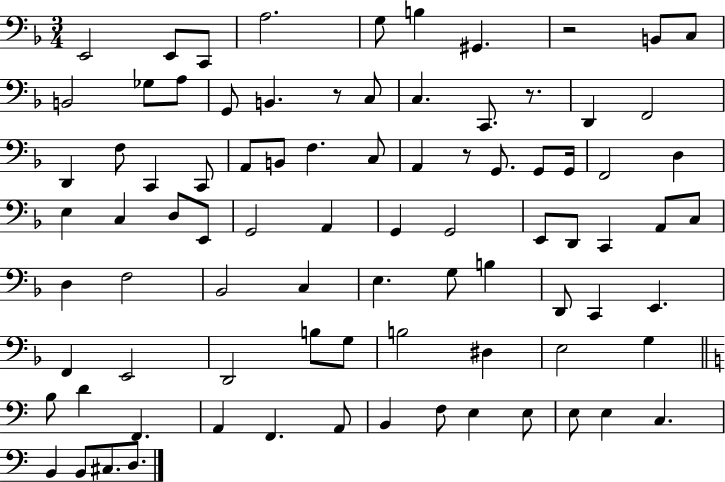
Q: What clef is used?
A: bass